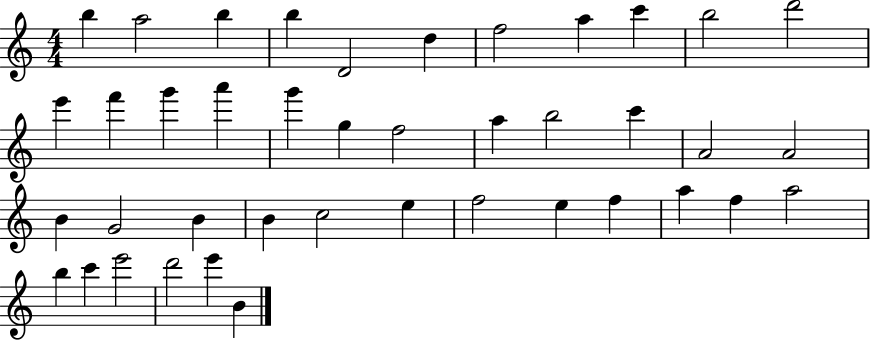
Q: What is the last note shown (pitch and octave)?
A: B4